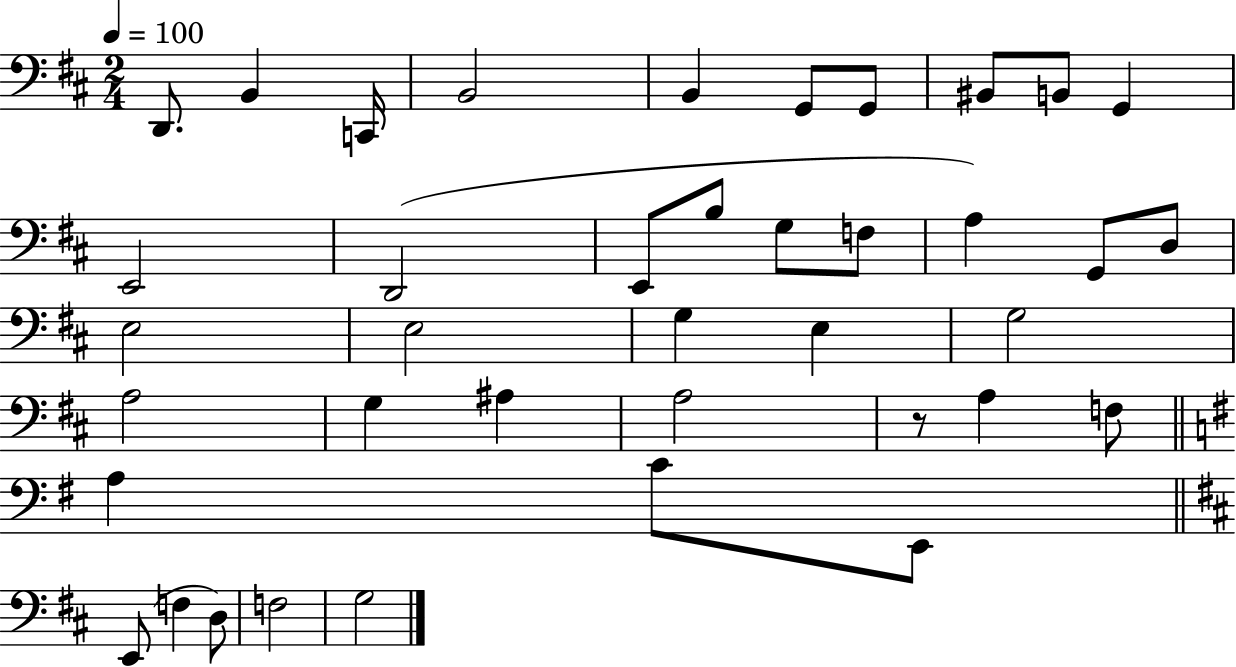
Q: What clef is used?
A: bass